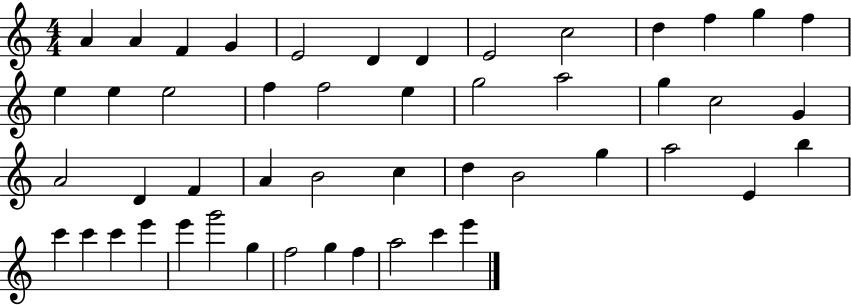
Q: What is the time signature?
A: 4/4